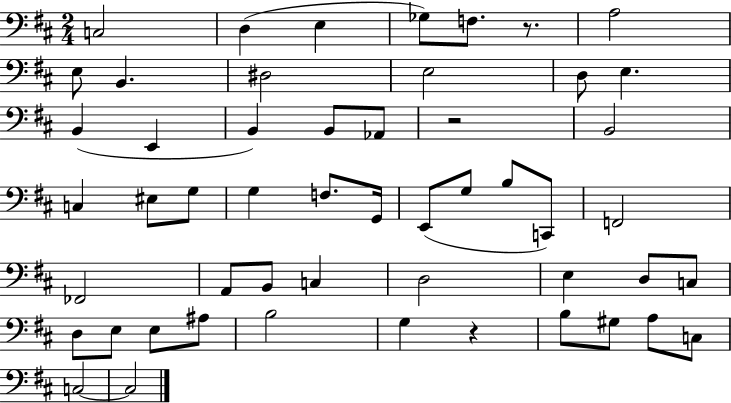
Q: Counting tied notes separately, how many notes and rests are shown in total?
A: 52